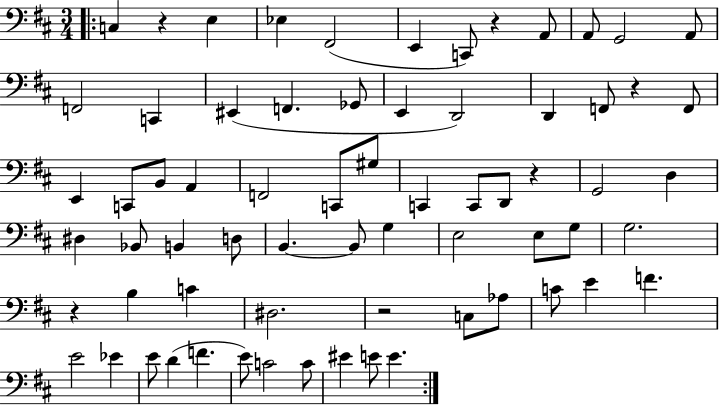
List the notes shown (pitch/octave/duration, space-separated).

C3/q R/q E3/q Eb3/q F#2/h E2/q C2/e R/q A2/e A2/e G2/h A2/e F2/h C2/q E#2/q F2/q. Gb2/e E2/q D2/h D2/q F2/e R/q F2/e E2/q C2/e B2/e A2/q F2/h C2/e G#3/e C2/q C2/e D2/e R/q G2/h D3/q D#3/q Bb2/e B2/q D3/e B2/q. B2/e G3/q E3/h E3/e G3/e G3/h. R/q B3/q C4/q D#3/h. R/h C3/e Ab3/e C4/e E4/q F4/q. E4/h Eb4/q E4/e D4/q F4/q. E4/e C4/h C4/e E#4/q E4/e E4/q.